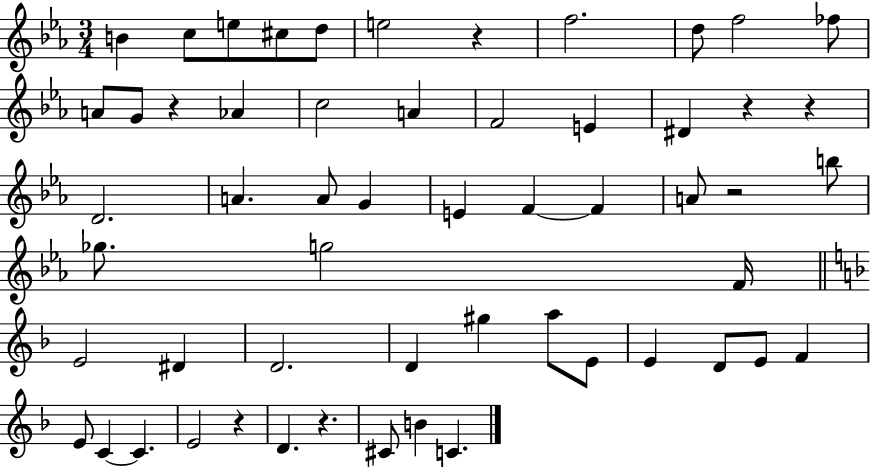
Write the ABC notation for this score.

X:1
T:
M:3/4
L:1/8
K:Eb
=B2 c =e ^c d | =e4 z2 | f6 | d f4 _f |
=A G z2 _A2 | c4 =A2 | F4 =E2 | ^D2 z2 z2 |
D6 | =A3 =A G2 | =E2 F2- F2 | =A z4 =b |
_g3/2 =g4 F/2 ||
K:Dm
E4 ^D2 | D6 | D2 ^g2 a E | E2 D E F2 |
E C2- C3 | E4 z2 | D3 z3 | ^C =B2 =C3 |]